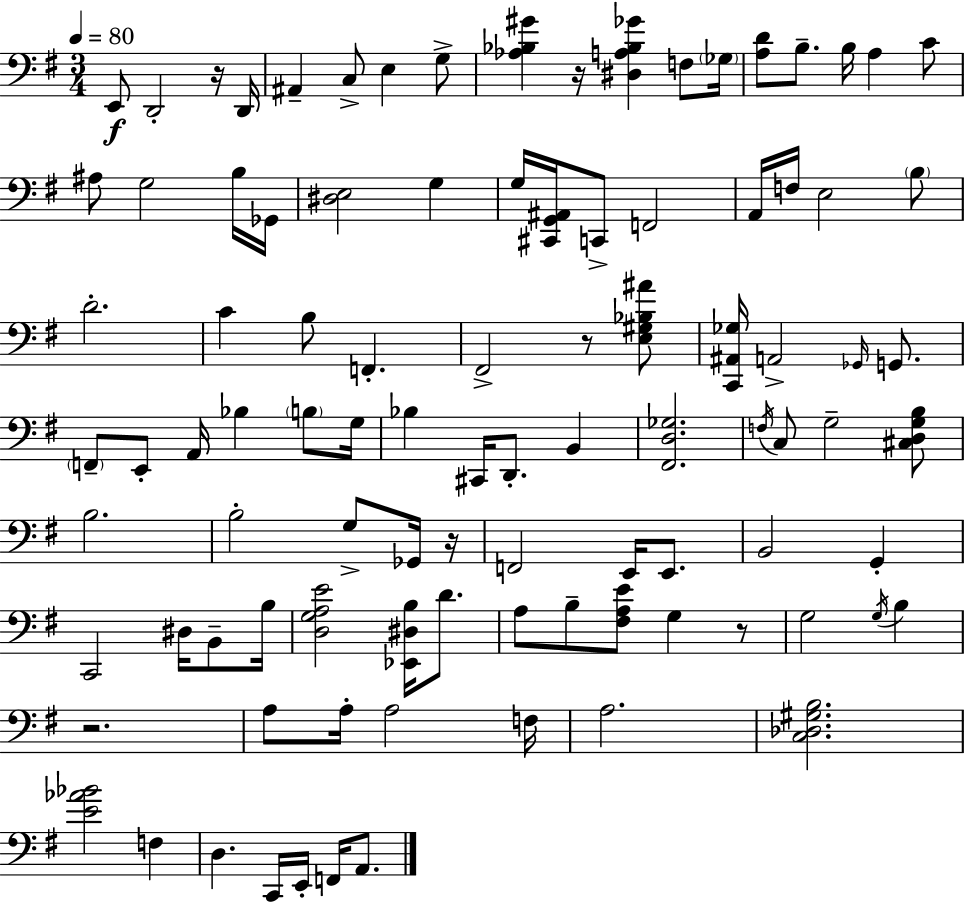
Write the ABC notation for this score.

X:1
T:
M:3/4
L:1/8
Q:1/4=80
K:Em clef=bass
!f!E,, .D,,4 z/2 D,,/2 | !tenuto!^A,,2 !accent!C, E,2 !accent!G, | [_A,_B,^G]2 z/2 [^D,=A,_B,_G]2 =F, _G,/2 | [A,D] !tenuto!B,3/2 B,/2 A,2 C |
^A, G,4 B,/2 _G,,/2 | [^D,E,]4 G,2 | G,/2 [^C,,G,,^A,,]/2 !accent!=C,, =F,,4 | A,,/2 =F,/2 E,4 B, |
.D6 | C2 B, .=F,,3 | !accent!F,,4 z [E,^G,_B,^A] | [C,,^A,,_G,]/2 !accent!=A,,4 {_G,,/2} =G,,3/2 |
!tenuto!=F,, .E,, A,,/2 _B,2 =B, G,/2 | _B,2 ^C,,/2 .D,,3/2 =B,,2 | [F,,D,_G,]6 | {/=F,/2} C, !tenuto!G,4 [^C,D,G,B,] |
B,6 | .B,4 !accent!G, _G,,/2 z/2 | =F,,4 E,,/2 E,,3/2 | B,,4 .G,,2 |
C,,4 ^D,/2 !tenuto!B,, B,/2 | [D,G,A,E]4 [_E,,^D,B,]/2 =D3/2 | A, !tenuto!B, [F,A,E] G,2 z | G,4 {/G,/2} B,2 |
z6 | A, .A,/2 A,4 =F,/2 | A,6 | [C,_D,^G,B,]6 |
[E_A_B]4 =F,2 | D,3 C,,/2 .E,,/2 =F,,/2 A,,3/2 |]